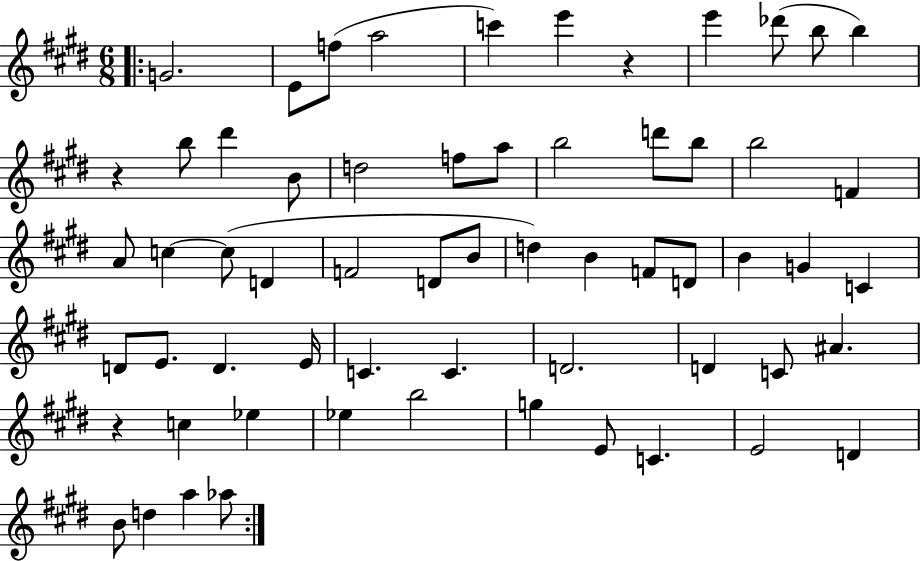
G4/h. E4/e F5/e A5/h C6/q E6/q R/q E6/q Db6/e B5/e B5/q R/q B5/e D#6/q B4/e D5/h F5/e A5/e B5/h D6/e B5/e B5/h F4/q A4/e C5/q C5/e D4/q F4/h D4/e B4/e D5/q B4/q F4/e D4/e B4/q G4/q C4/q D4/e E4/e. D4/q. E4/s C4/q. C4/q. D4/h. D4/q C4/e A#4/q. R/q C5/q Eb5/q Eb5/q B5/h G5/q E4/e C4/q. E4/h D4/q B4/e D5/q A5/q Ab5/e